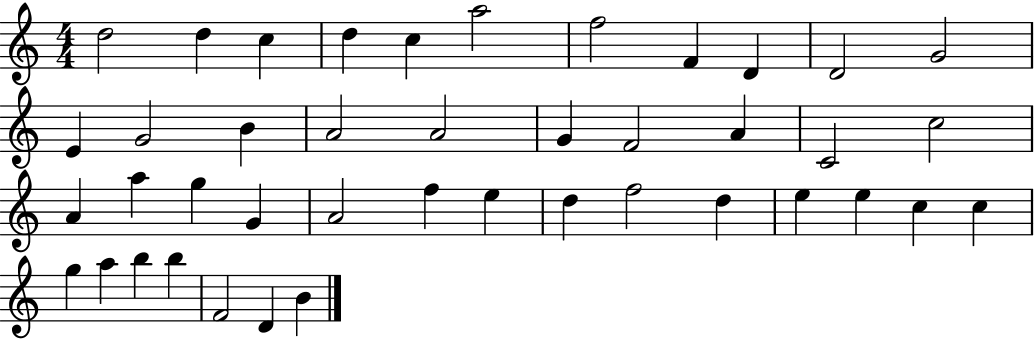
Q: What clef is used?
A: treble